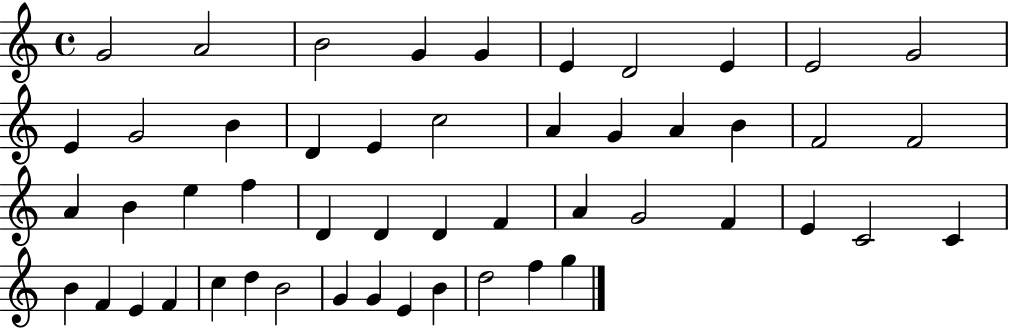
G4/h A4/h B4/h G4/q G4/q E4/q D4/h E4/q E4/h G4/h E4/q G4/h B4/q D4/q E4/q C5/h A4/q G4/q A4/q B4/q F4/h F4/h A4/q B4/q E5/q F5/q D4/q D4/q D4/q F4/q A4/q G4/h F4/q E4/q C4/h C4/q B4/q F4/q E4/q F4/q C5/q D5/q B4/h G4/q G4/q E4/q B4/q D5/h F5/q G5/q